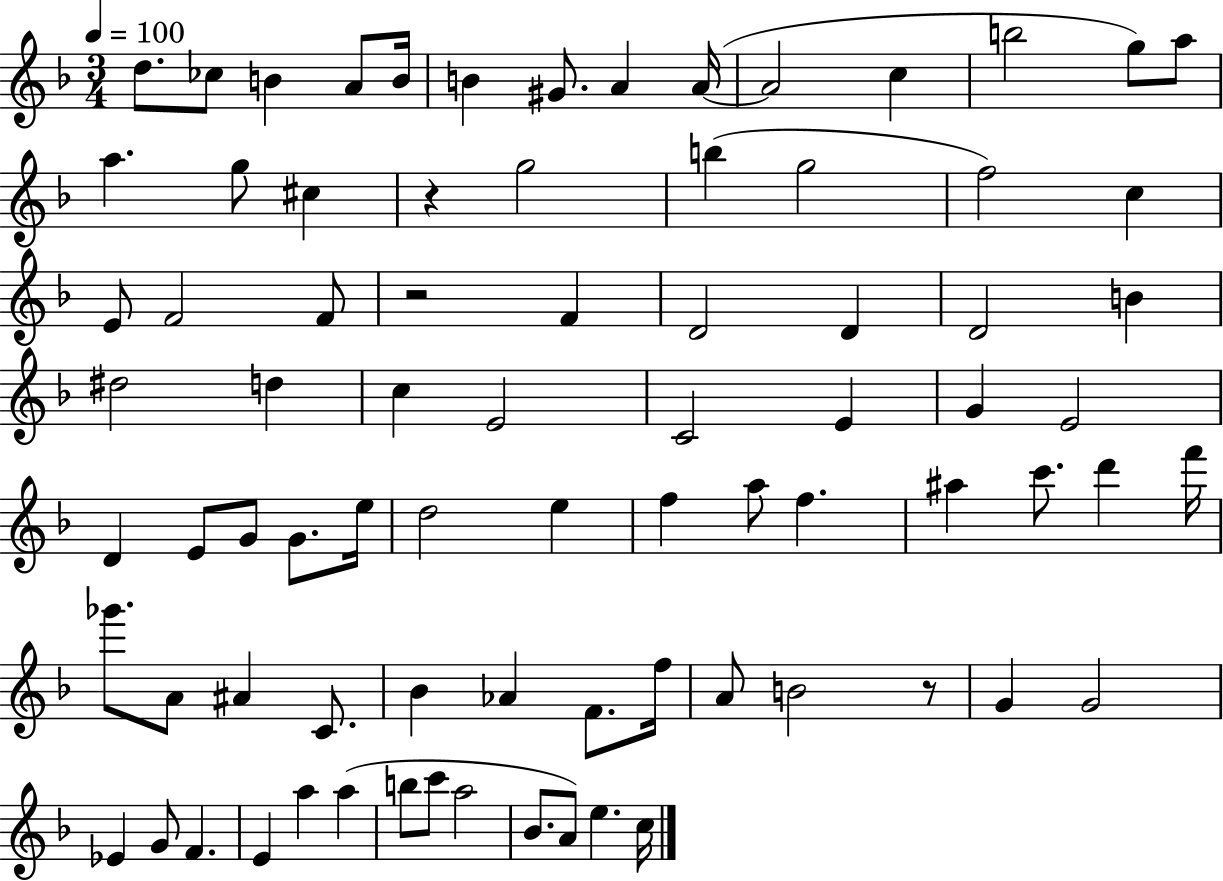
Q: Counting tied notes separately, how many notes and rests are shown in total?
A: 80